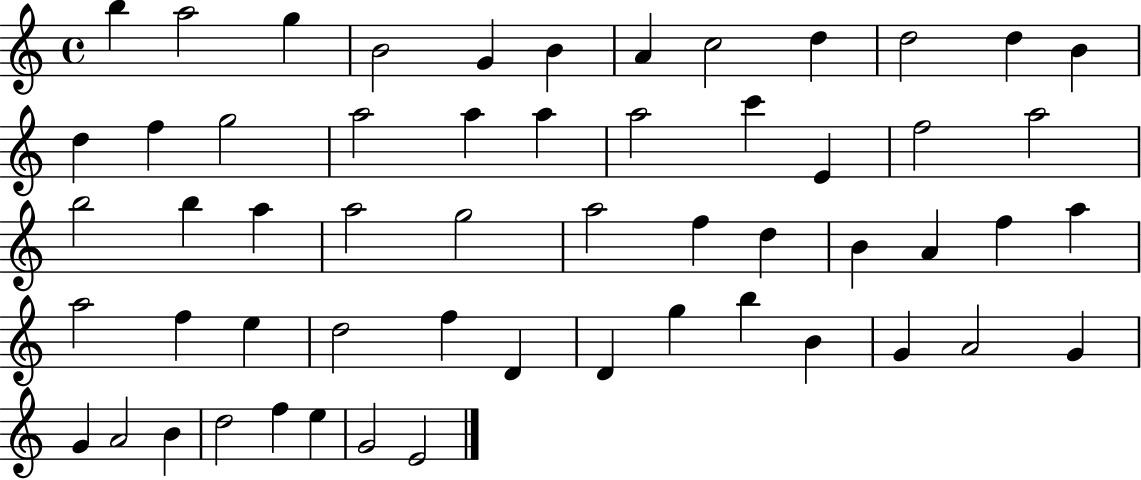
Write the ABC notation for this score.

X:1
T:
M:C
L:1/8
K:C
b2 a4 g2 | B4 G2 B2 | A2 c4 d2 | d4 d2 B2 |
d2 f2 g4 | a4 a2 a2 | a4 c'2 E2 | f4 a4 |
b4 b2 a2 | a4 g4 | a4 f2 d2 | B2 A2 f2 a2 |
a4 f2 e2 | d4 f2 D2 | D2 g2 b2 B2 | G2 A4 G2 |
G2 A4 B2 | d4 f2 e2 | G4 E4 |]